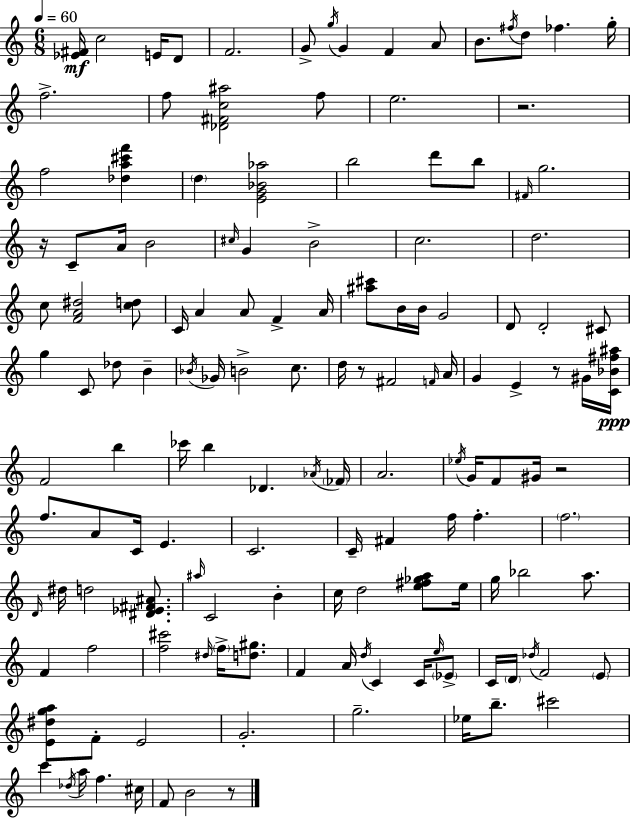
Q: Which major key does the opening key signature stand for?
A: C major